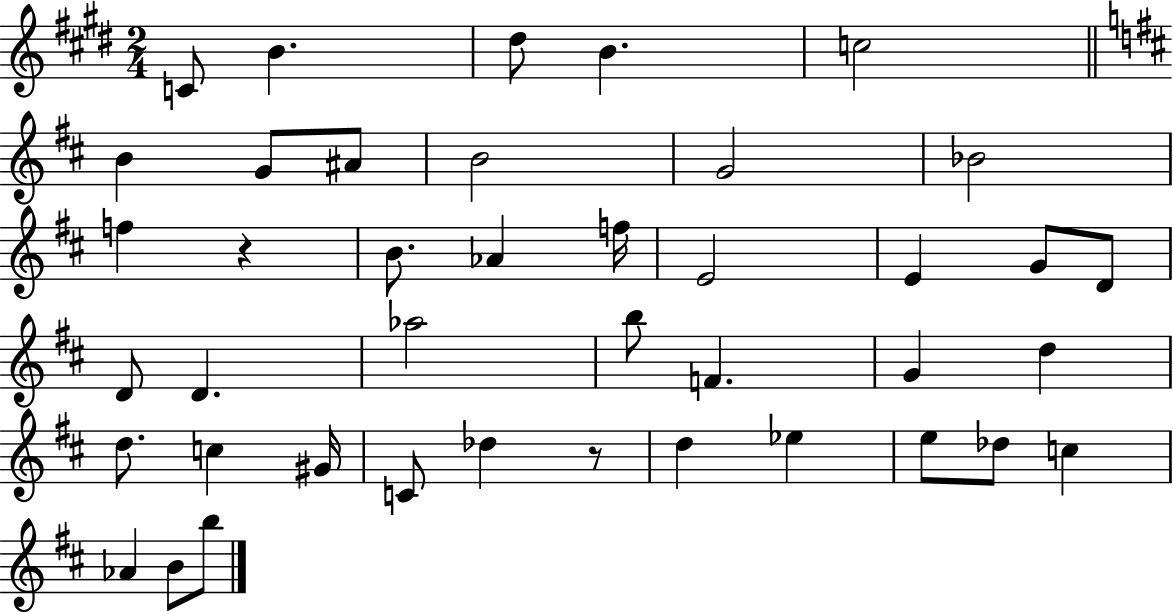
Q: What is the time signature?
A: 2/4